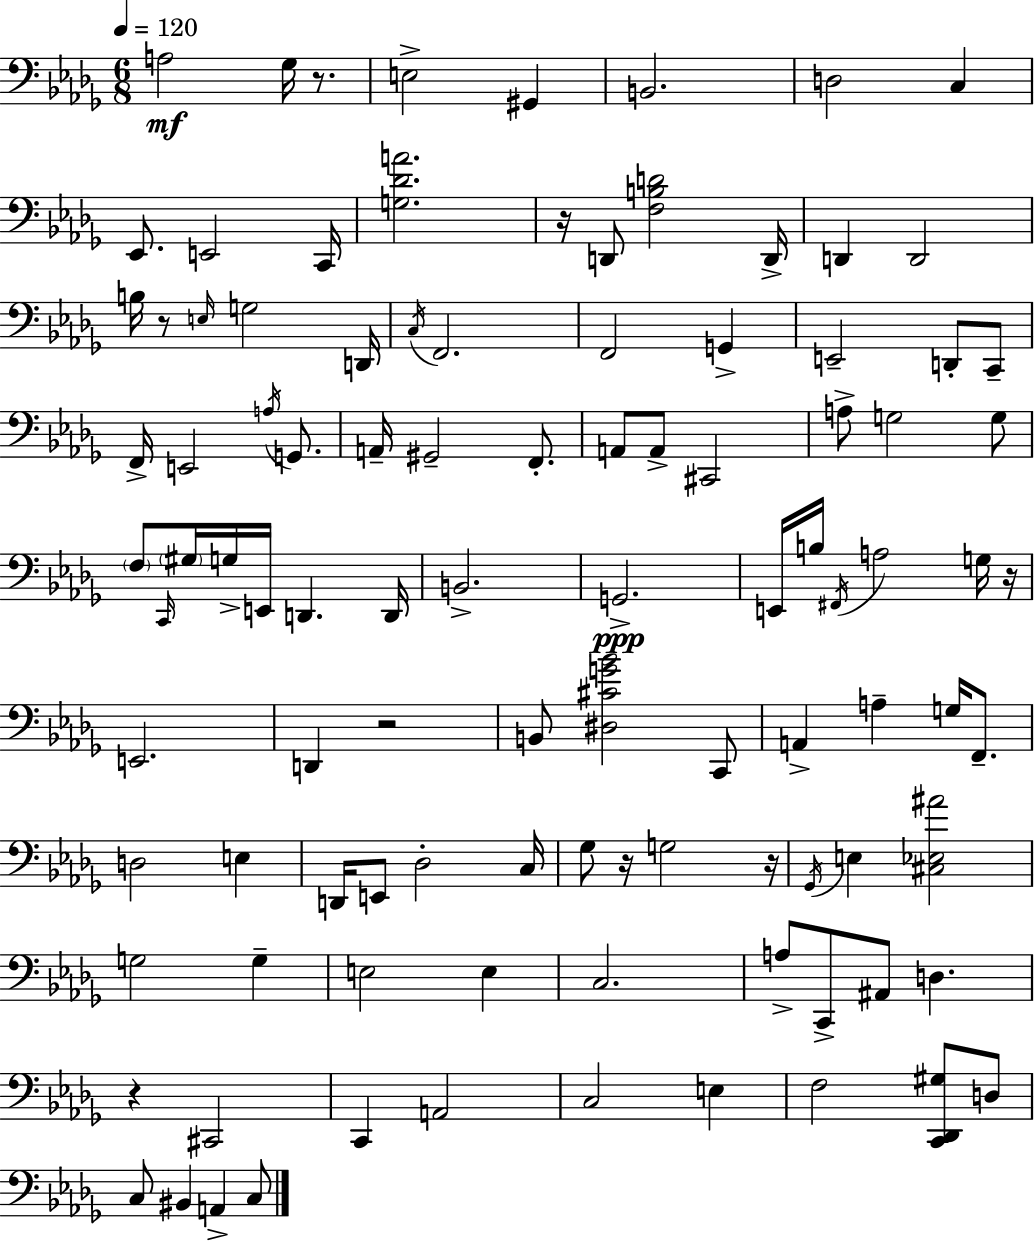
{
  \clef bass
  \numericTimeSignature
  \time 6/8
  \key bes \minor
  \tempo 4 = 120
  a2\mf ges16 r8. | e2-> gis,4 | b,2. | d2 c4 | \break ees,8. e,2 c,16 | <g des' a'>2. | r16 d,8 <f b d'>2 d,16-> | d,4 d,2 | \break b16 r8 \grace { e16 } g2 d,16 | \acciaccatura { c16 } f,2. | f,2 g,4-> | e,2-- d,8-. c,8-- | \break f,16-> e,2 \acciaccatura { a16 } g,8. | a,16-- gis,2-- f,8.-. | a,8 a,8-> cis,2 | a8-> g2 g8 | \break \parenthesize f8 \grace { c,16 } \parenthesize gis16 g16-> e,16 d,4. d,16 | b,2.-> | g,2.->\ppp | e,16 b16 \acciaccatura { fis,16 } a2 g16 r16 | \break e,2. | d,4 r2 | b,8 <dis cis' g' bes'>2 c,8 | a,4-> a4-- g16 f,8.-- | \break d2 e4 | d,16 e,8 des2-. c16 | ges8 r16 g2 r16 | \acciaccatura { ges,16 } e4 <cis ees ais'>2 | \break g2 g4-- | e2 e4 | c2. | a8-> c,8-> ais,8 d4. | \break r4 cis,2 | c,4 a,2 | c2 e4 | f2 <c, des, gis>8 d8 | \break c8 bis,4 a,4-> c8 | \bar "|."
}